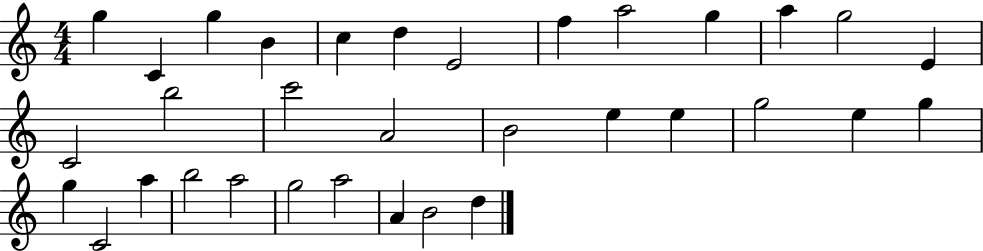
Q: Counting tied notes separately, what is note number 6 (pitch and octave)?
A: D5